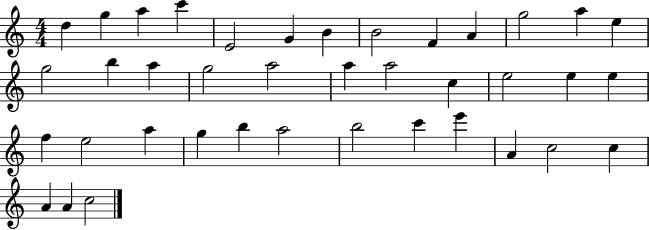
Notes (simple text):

D5/q G5/q A5/q C6/q E4/h G4/q B4/q B4/h F4/q A4/q G5/h A5/q E5/q G5/h B5/q A5/q G5/h A5/h A5/q A5/h C5/q E5/h E5/q E5/q F5/q E5/h A5/q G5/q B5/q A5/h B5/h C6/q E6/q A4/q C5/h C5/q A4/q A4/q C5/h